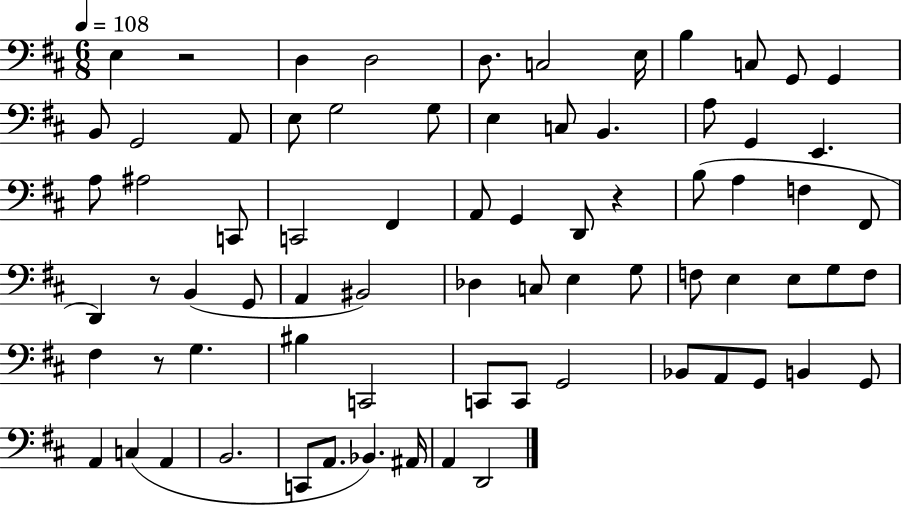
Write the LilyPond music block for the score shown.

{
  \clef bass
  \numericTimeSignature
  \time 6/8
  \key d \major
  \tempo 4 = 108
  e4 r2 | d4 d2 | d8. c2 e16 | b4 c8 g,8 g,4 | \break b,8 g,2 a,8 | e8 g2 g8 | e4 c8 b,4. | a8 g,4 e,4. | \break a8 ais2 c,8 | c,2 fis,4 | a,8 g,4 d,8 r4 | b8( a4 f4 fis,8 | \break d,4) r8 b,4( g,8 | a,4 bis,2) | des4 c8 e4 g8 | f8 e4 e8 g8 f8 | \break fis4 r8 g4. | bis4 c,2 | c,8 c,8 g,2 | bes,8 a,8 g,8 b,4 g,8 | \break a,4 c4( a,4 | b,2. | c,8 a,8. bes,4.) ais,16 | a,4 d,2 | \break \bar "|."
}